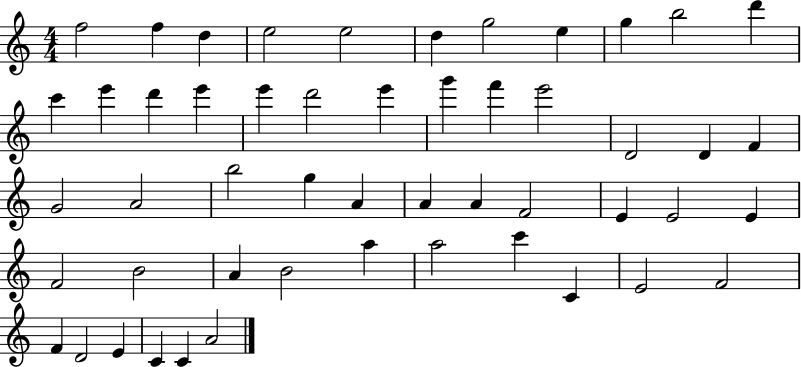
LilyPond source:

{
  \clef treble
  \numericTimeSignature
  \time 4/4
  \key c \major
  f''2 f''4 d''4 | e''2 e''2 | d''4 g''2 e''4 | g''4 b''2 d'''4 | \break c'''4 e'''4 d'''4 e'''4 | e'''4 d'''2 e'''4 | g'''4 f'''4 e'''2 | d'2 d'4 f'4 | \break g'2 a'2 | b''2 g''4 a'4 | a'4 a'4 f'2 | e'4 e'2 e'4 | \break f'2 b'2 | a'4 b'2 a''4 | a''2 c'''4 c'4 | e'2 f'2 | \break f'4 d'2 e'4 | c'4 c'4 a'2 | \bar "|."
}